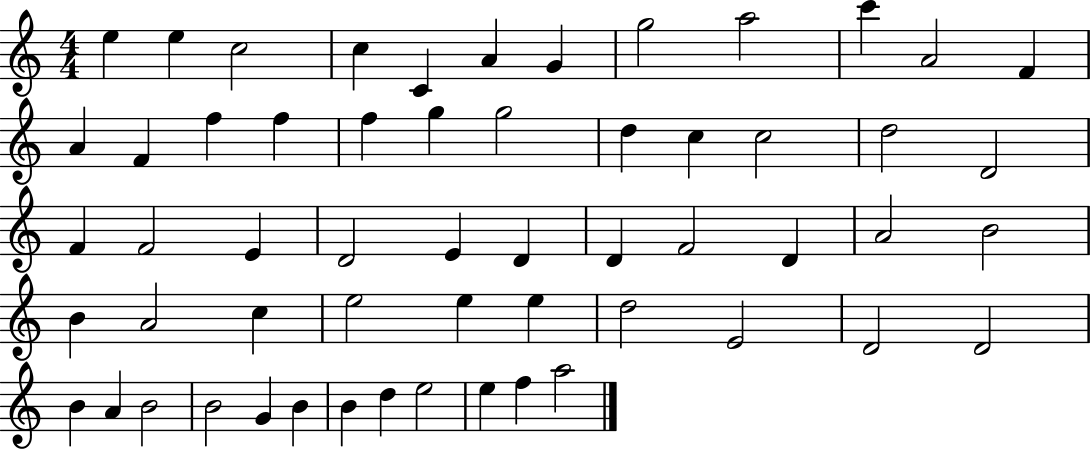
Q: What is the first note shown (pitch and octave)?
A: E5